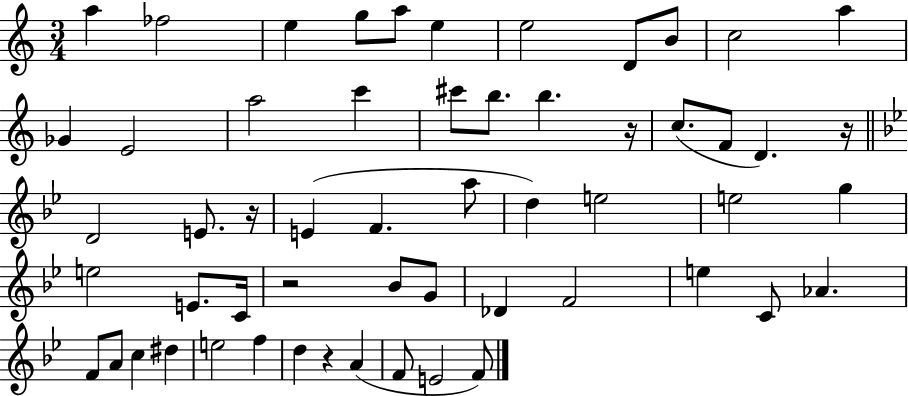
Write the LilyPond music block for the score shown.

{
  \clef treble
  \numericTimeSignature
  \time 3/4
  \key c \major
  a''4 fes''2 | e''4 g''8 a''8 e''4 | e''2 d'8 b'8 | c''2 a''4 | \break ges'4 e'2 | a''2 c'''4 | cis'''8 b''8. b''4. r16 | c''8.( f'8 d'4.) r16 | \break \bar "||" \break \key bes \major d'2 e'8. r16 | e'4( f'4. a''8 | d''4) e''2 | e''2 g''4 | \break e''2 e'8. c'16 | r2 bes'8 g'8 | des'4 f'2 | e''4 c'8 aes'4. | \break f'8 a'8 c''4 dis''4 | e''2 f''4 | d''4 r4 a'4( | f'8 e'2 f'8) | \break \bar "|."
}